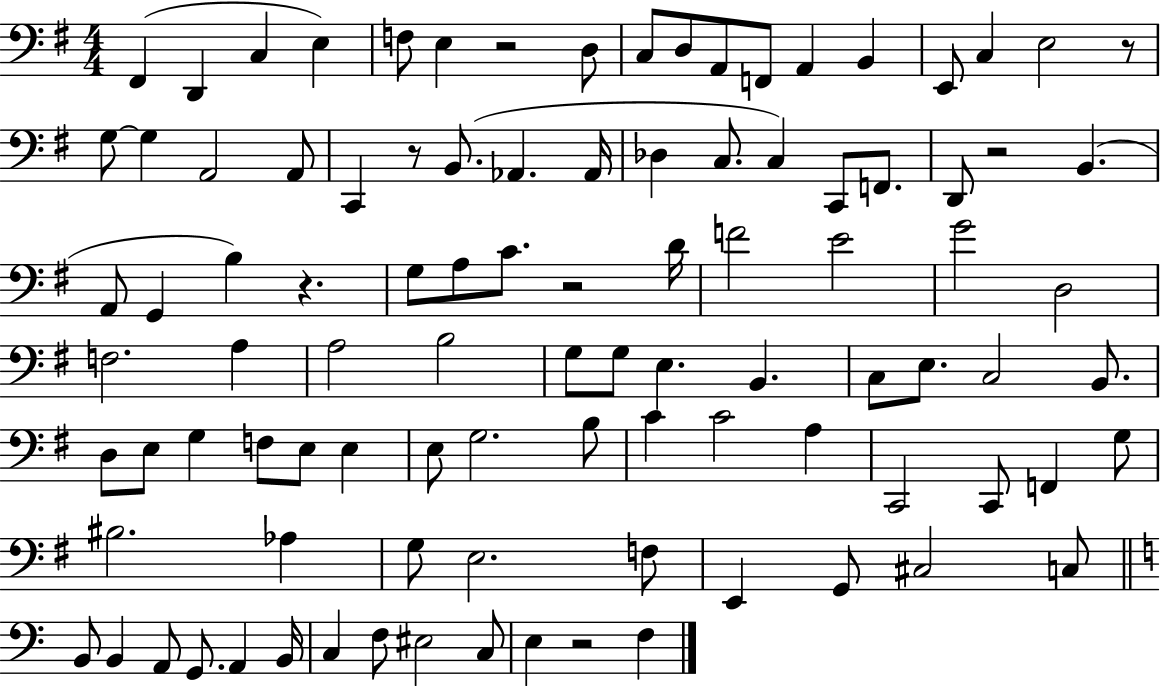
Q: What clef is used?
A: bass